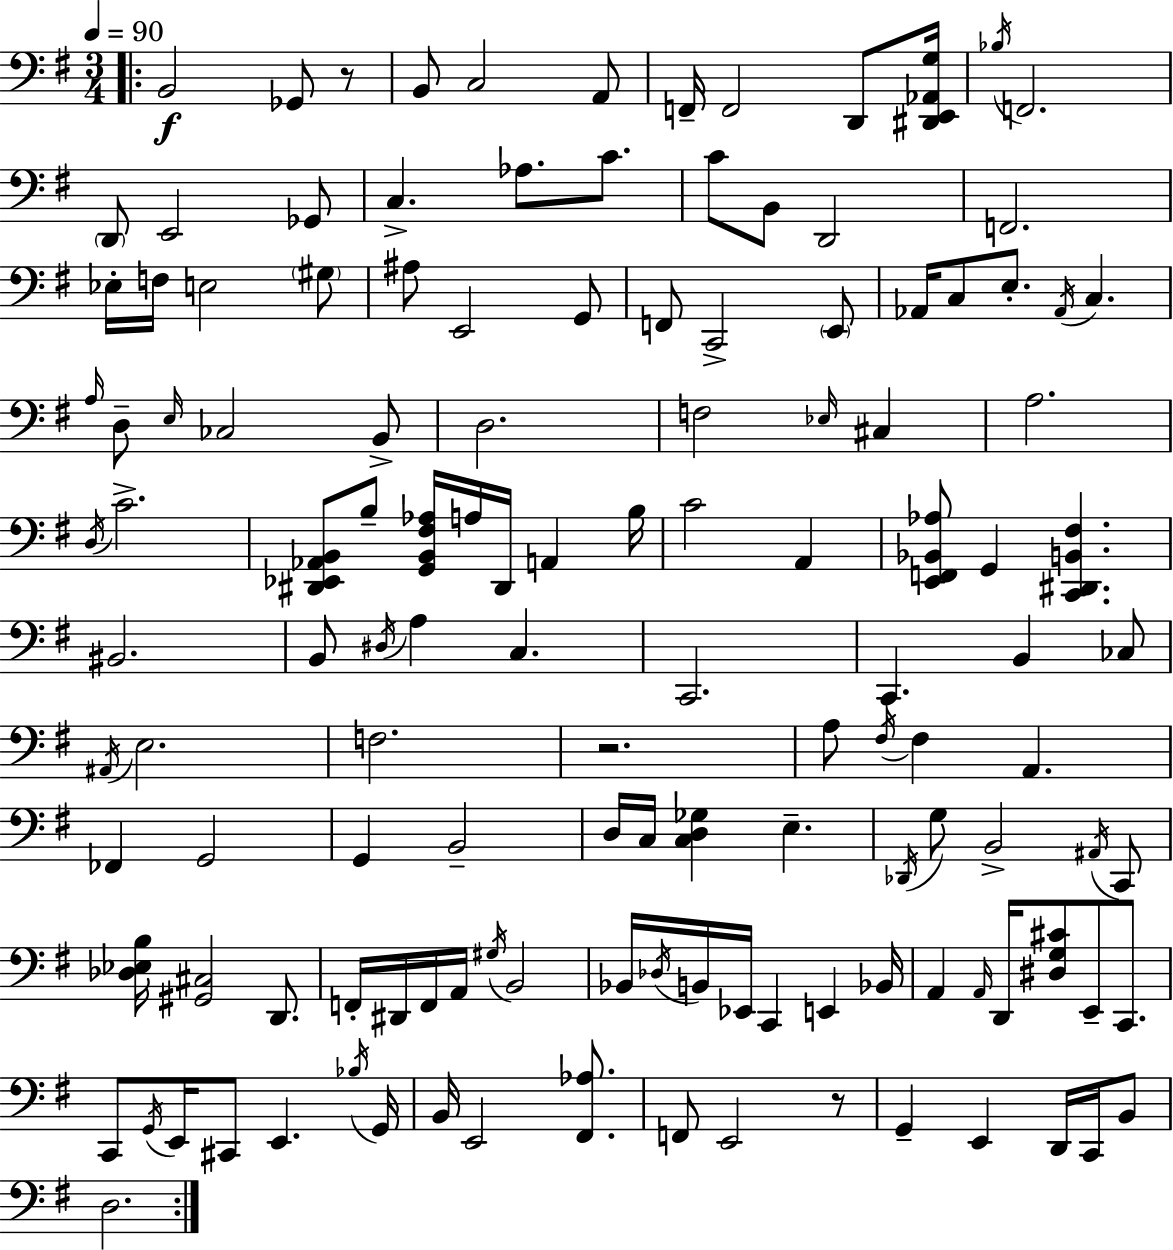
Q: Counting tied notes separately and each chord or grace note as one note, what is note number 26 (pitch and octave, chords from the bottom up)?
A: A#3